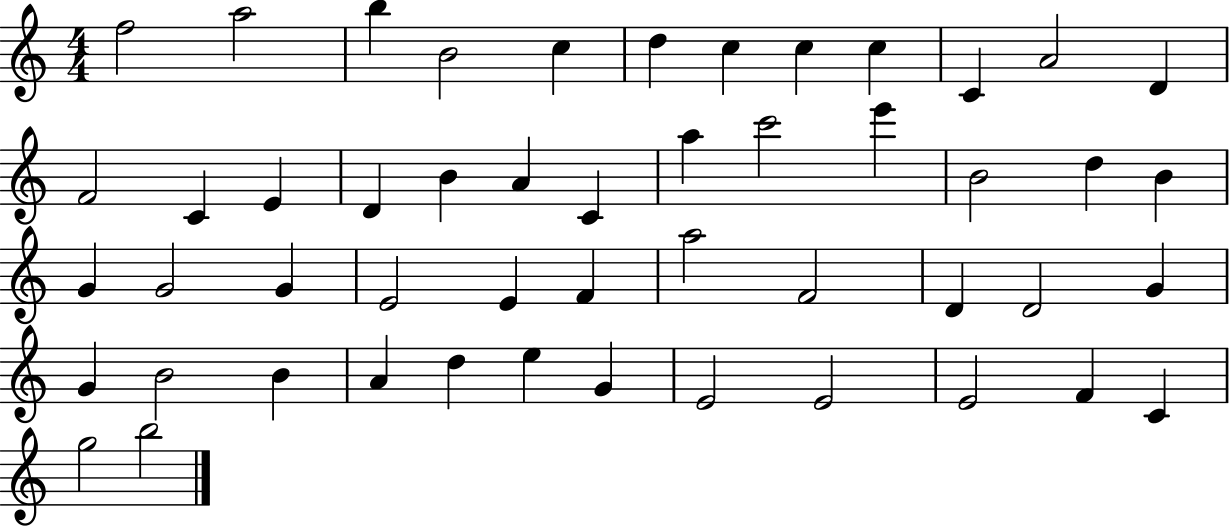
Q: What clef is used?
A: treble